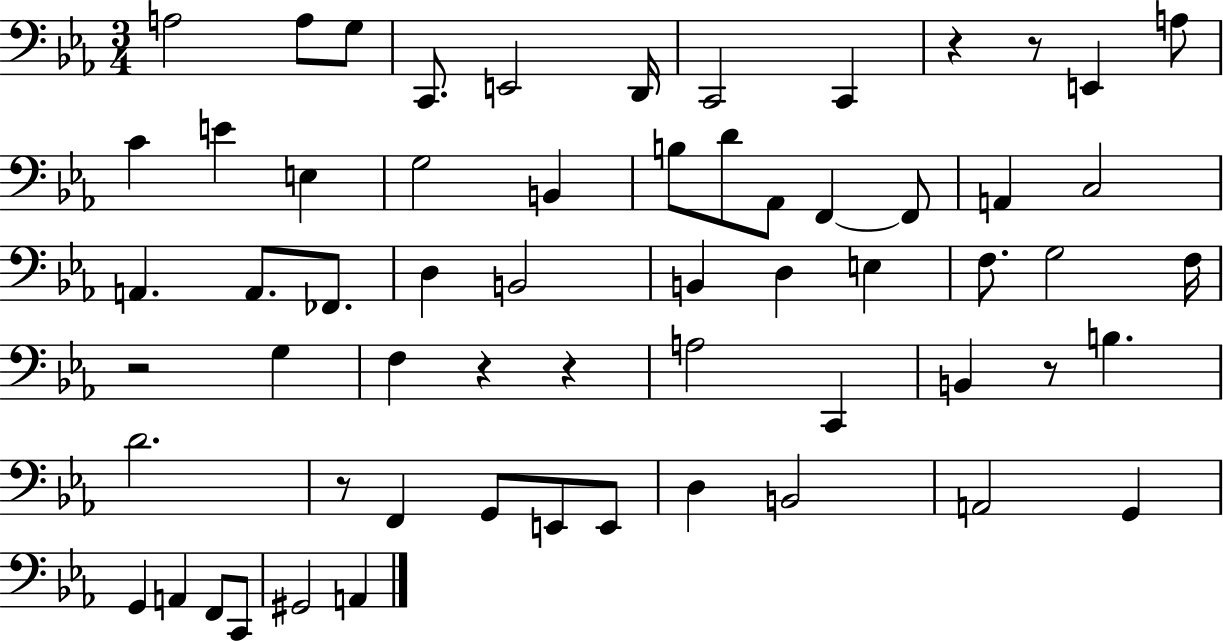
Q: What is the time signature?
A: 3/4